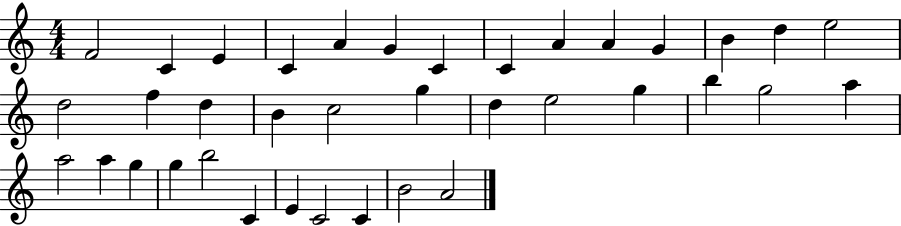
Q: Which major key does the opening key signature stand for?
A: C major